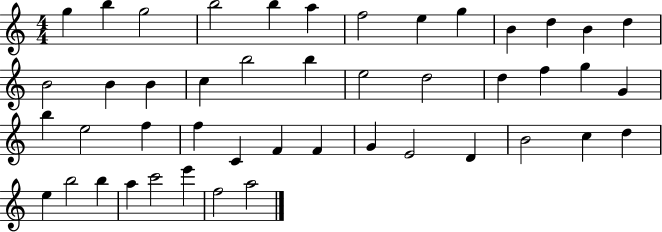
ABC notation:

X:1
T:
M:4/4
L:1/8
K:C
g2 b2 g4 | b4 b2 a2 | f4 e2 g2 | B2 d2 B2 d2 |
B4 B2 B2 | c2 b4 b2 | e4 d4 | d2 f2 g2 G2 |
b2 e4 f2 | f2 C2 F2 F2 | G2 E4 D2 | B4 c2 d2 |
e2 b4 b2 | a2 c'4 e'2 | f4 a4 |]